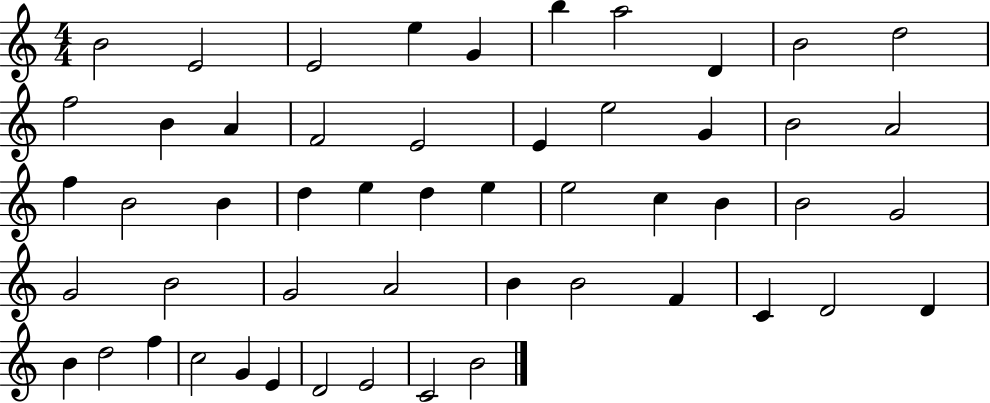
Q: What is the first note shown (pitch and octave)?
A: B4